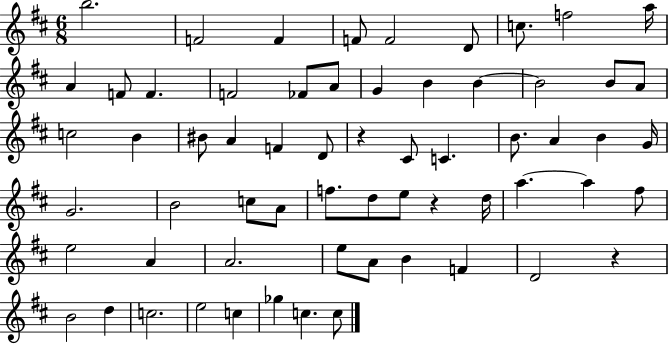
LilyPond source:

{
  \clef treble
  \numericTimeSignature
  \time 6/8
  \key d \major
  b''2. | f'2 f'4 | f'8 f'2 d'8 | c''8. f''2 a''16 | \break a'4 f'8 f'4. | f'2 fes'8 a'8 | g'4 b'4 b'4~ | b'2 b'8 a'8 | \break c''2 b'4 | bis'8 a'4 f'4 d'8 | r4 cis'8 c'4. | b'8. a'4 b'4 g'16 | \break g'2. | b'2 c''8 a'8 | f''8. d''8 e''8 r4 d''16 | a''4.~ a''4 fis''8 | \break e''2 a'4 | a'2. | e''8 a'8 b'4 f'4 | d'2 r4 | \break b'2 d''4 | c''2. | e''2 c''4 | ges''4 c''4. c''8 | \break \bar "|."
}